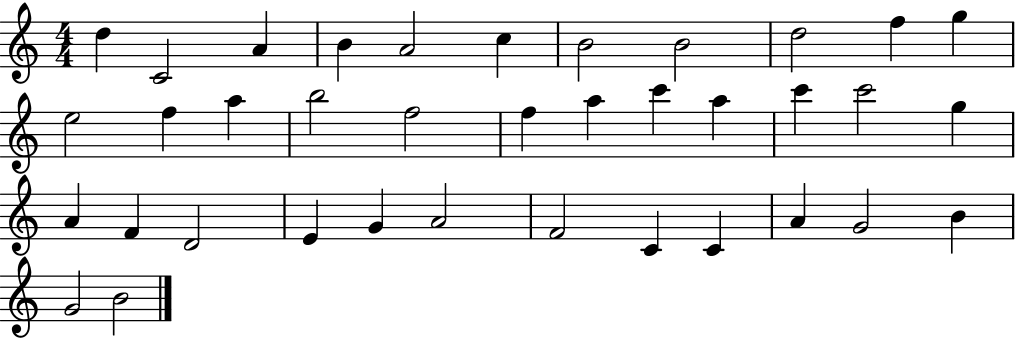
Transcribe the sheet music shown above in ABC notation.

X:1
T:
M:4/4
L:1/8
K:C
d2 C4 A2 | B2 A4 c2 | B4 B4 | d4 f2 g2 |
e4 f2 a2 | b4 f4 | f2 a2 c'2 a2 | c'2 c'4 g2 |
A2 F2 D4 | E2 G2 A4 | F4 C2 C2 | A2 G4 B2 |
G4 B4 |]